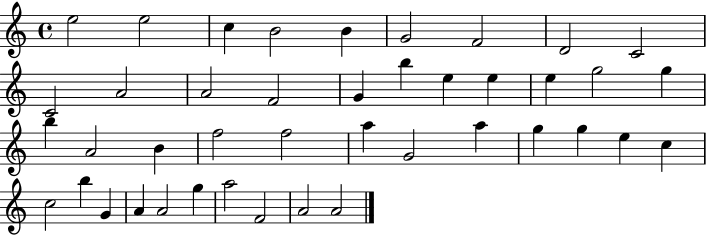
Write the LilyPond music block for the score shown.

{
  \clef treble
  \time 4/4
  \defaultTimeSignature
  \key c \major
  e''2 e''2 | c''4 b'2 b'4 | g'2 f'2 | d'2 c'2 | \break c'2 a'2 | a'2 f'2 | g'4 b''4 e''4 e''4 | e''4 g''2 g''4 | \break b''4 a'2 b'4 | f''2 f''2 | a''4 g'2 a''4 | g''4 g''4 e''4 c''4 | \break c''2 b''4 g'4 | a'4 a'2 g''4 | a''2 f'2 | a'2 a'2 | \break \bar "|."
}